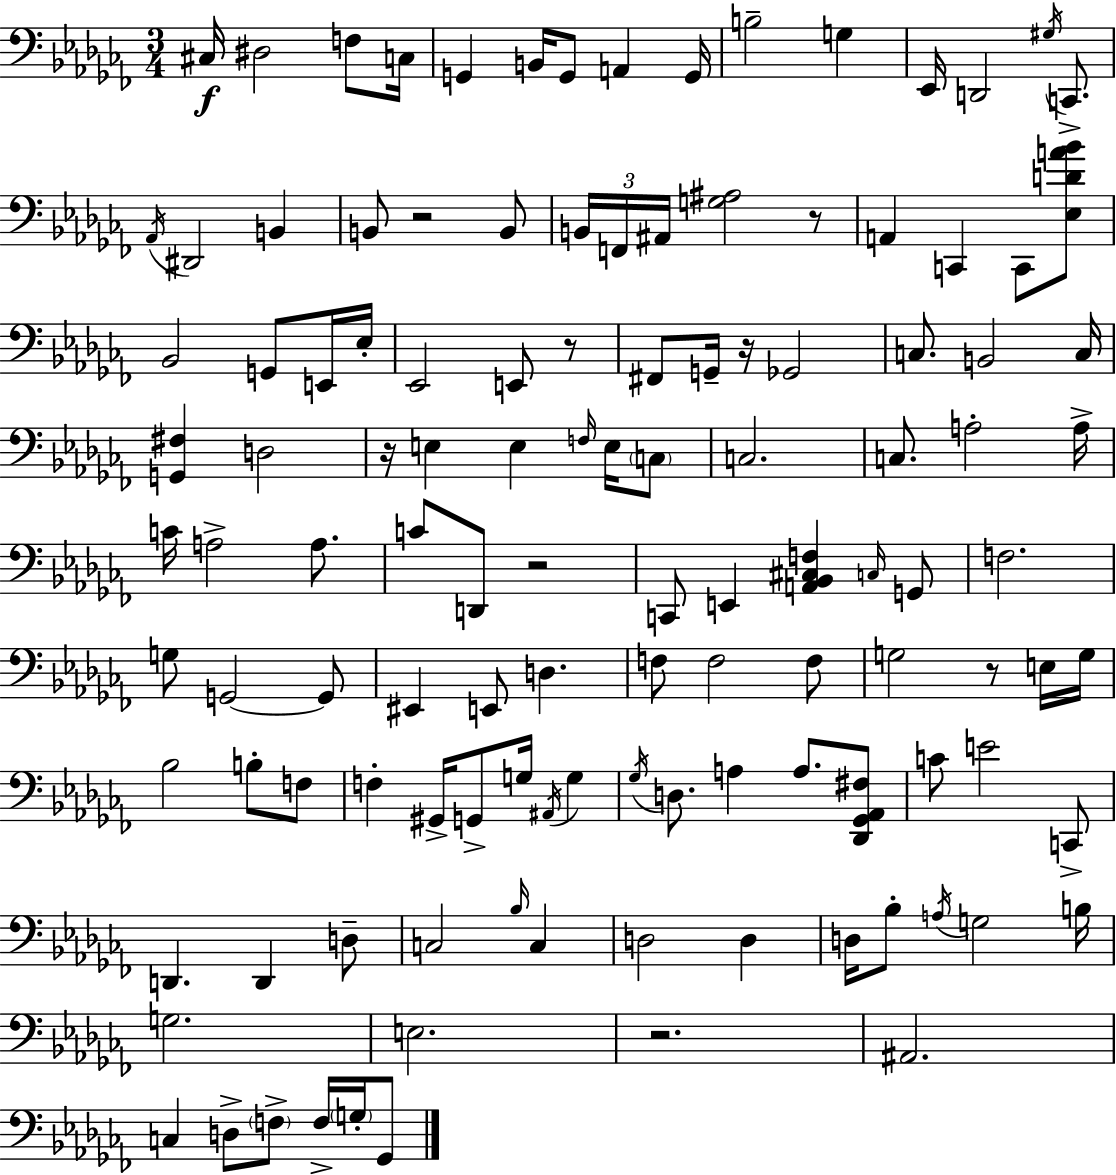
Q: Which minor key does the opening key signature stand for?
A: Ab minor